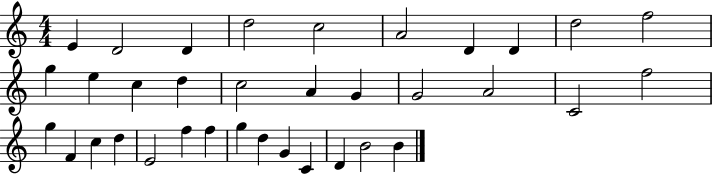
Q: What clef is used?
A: treble